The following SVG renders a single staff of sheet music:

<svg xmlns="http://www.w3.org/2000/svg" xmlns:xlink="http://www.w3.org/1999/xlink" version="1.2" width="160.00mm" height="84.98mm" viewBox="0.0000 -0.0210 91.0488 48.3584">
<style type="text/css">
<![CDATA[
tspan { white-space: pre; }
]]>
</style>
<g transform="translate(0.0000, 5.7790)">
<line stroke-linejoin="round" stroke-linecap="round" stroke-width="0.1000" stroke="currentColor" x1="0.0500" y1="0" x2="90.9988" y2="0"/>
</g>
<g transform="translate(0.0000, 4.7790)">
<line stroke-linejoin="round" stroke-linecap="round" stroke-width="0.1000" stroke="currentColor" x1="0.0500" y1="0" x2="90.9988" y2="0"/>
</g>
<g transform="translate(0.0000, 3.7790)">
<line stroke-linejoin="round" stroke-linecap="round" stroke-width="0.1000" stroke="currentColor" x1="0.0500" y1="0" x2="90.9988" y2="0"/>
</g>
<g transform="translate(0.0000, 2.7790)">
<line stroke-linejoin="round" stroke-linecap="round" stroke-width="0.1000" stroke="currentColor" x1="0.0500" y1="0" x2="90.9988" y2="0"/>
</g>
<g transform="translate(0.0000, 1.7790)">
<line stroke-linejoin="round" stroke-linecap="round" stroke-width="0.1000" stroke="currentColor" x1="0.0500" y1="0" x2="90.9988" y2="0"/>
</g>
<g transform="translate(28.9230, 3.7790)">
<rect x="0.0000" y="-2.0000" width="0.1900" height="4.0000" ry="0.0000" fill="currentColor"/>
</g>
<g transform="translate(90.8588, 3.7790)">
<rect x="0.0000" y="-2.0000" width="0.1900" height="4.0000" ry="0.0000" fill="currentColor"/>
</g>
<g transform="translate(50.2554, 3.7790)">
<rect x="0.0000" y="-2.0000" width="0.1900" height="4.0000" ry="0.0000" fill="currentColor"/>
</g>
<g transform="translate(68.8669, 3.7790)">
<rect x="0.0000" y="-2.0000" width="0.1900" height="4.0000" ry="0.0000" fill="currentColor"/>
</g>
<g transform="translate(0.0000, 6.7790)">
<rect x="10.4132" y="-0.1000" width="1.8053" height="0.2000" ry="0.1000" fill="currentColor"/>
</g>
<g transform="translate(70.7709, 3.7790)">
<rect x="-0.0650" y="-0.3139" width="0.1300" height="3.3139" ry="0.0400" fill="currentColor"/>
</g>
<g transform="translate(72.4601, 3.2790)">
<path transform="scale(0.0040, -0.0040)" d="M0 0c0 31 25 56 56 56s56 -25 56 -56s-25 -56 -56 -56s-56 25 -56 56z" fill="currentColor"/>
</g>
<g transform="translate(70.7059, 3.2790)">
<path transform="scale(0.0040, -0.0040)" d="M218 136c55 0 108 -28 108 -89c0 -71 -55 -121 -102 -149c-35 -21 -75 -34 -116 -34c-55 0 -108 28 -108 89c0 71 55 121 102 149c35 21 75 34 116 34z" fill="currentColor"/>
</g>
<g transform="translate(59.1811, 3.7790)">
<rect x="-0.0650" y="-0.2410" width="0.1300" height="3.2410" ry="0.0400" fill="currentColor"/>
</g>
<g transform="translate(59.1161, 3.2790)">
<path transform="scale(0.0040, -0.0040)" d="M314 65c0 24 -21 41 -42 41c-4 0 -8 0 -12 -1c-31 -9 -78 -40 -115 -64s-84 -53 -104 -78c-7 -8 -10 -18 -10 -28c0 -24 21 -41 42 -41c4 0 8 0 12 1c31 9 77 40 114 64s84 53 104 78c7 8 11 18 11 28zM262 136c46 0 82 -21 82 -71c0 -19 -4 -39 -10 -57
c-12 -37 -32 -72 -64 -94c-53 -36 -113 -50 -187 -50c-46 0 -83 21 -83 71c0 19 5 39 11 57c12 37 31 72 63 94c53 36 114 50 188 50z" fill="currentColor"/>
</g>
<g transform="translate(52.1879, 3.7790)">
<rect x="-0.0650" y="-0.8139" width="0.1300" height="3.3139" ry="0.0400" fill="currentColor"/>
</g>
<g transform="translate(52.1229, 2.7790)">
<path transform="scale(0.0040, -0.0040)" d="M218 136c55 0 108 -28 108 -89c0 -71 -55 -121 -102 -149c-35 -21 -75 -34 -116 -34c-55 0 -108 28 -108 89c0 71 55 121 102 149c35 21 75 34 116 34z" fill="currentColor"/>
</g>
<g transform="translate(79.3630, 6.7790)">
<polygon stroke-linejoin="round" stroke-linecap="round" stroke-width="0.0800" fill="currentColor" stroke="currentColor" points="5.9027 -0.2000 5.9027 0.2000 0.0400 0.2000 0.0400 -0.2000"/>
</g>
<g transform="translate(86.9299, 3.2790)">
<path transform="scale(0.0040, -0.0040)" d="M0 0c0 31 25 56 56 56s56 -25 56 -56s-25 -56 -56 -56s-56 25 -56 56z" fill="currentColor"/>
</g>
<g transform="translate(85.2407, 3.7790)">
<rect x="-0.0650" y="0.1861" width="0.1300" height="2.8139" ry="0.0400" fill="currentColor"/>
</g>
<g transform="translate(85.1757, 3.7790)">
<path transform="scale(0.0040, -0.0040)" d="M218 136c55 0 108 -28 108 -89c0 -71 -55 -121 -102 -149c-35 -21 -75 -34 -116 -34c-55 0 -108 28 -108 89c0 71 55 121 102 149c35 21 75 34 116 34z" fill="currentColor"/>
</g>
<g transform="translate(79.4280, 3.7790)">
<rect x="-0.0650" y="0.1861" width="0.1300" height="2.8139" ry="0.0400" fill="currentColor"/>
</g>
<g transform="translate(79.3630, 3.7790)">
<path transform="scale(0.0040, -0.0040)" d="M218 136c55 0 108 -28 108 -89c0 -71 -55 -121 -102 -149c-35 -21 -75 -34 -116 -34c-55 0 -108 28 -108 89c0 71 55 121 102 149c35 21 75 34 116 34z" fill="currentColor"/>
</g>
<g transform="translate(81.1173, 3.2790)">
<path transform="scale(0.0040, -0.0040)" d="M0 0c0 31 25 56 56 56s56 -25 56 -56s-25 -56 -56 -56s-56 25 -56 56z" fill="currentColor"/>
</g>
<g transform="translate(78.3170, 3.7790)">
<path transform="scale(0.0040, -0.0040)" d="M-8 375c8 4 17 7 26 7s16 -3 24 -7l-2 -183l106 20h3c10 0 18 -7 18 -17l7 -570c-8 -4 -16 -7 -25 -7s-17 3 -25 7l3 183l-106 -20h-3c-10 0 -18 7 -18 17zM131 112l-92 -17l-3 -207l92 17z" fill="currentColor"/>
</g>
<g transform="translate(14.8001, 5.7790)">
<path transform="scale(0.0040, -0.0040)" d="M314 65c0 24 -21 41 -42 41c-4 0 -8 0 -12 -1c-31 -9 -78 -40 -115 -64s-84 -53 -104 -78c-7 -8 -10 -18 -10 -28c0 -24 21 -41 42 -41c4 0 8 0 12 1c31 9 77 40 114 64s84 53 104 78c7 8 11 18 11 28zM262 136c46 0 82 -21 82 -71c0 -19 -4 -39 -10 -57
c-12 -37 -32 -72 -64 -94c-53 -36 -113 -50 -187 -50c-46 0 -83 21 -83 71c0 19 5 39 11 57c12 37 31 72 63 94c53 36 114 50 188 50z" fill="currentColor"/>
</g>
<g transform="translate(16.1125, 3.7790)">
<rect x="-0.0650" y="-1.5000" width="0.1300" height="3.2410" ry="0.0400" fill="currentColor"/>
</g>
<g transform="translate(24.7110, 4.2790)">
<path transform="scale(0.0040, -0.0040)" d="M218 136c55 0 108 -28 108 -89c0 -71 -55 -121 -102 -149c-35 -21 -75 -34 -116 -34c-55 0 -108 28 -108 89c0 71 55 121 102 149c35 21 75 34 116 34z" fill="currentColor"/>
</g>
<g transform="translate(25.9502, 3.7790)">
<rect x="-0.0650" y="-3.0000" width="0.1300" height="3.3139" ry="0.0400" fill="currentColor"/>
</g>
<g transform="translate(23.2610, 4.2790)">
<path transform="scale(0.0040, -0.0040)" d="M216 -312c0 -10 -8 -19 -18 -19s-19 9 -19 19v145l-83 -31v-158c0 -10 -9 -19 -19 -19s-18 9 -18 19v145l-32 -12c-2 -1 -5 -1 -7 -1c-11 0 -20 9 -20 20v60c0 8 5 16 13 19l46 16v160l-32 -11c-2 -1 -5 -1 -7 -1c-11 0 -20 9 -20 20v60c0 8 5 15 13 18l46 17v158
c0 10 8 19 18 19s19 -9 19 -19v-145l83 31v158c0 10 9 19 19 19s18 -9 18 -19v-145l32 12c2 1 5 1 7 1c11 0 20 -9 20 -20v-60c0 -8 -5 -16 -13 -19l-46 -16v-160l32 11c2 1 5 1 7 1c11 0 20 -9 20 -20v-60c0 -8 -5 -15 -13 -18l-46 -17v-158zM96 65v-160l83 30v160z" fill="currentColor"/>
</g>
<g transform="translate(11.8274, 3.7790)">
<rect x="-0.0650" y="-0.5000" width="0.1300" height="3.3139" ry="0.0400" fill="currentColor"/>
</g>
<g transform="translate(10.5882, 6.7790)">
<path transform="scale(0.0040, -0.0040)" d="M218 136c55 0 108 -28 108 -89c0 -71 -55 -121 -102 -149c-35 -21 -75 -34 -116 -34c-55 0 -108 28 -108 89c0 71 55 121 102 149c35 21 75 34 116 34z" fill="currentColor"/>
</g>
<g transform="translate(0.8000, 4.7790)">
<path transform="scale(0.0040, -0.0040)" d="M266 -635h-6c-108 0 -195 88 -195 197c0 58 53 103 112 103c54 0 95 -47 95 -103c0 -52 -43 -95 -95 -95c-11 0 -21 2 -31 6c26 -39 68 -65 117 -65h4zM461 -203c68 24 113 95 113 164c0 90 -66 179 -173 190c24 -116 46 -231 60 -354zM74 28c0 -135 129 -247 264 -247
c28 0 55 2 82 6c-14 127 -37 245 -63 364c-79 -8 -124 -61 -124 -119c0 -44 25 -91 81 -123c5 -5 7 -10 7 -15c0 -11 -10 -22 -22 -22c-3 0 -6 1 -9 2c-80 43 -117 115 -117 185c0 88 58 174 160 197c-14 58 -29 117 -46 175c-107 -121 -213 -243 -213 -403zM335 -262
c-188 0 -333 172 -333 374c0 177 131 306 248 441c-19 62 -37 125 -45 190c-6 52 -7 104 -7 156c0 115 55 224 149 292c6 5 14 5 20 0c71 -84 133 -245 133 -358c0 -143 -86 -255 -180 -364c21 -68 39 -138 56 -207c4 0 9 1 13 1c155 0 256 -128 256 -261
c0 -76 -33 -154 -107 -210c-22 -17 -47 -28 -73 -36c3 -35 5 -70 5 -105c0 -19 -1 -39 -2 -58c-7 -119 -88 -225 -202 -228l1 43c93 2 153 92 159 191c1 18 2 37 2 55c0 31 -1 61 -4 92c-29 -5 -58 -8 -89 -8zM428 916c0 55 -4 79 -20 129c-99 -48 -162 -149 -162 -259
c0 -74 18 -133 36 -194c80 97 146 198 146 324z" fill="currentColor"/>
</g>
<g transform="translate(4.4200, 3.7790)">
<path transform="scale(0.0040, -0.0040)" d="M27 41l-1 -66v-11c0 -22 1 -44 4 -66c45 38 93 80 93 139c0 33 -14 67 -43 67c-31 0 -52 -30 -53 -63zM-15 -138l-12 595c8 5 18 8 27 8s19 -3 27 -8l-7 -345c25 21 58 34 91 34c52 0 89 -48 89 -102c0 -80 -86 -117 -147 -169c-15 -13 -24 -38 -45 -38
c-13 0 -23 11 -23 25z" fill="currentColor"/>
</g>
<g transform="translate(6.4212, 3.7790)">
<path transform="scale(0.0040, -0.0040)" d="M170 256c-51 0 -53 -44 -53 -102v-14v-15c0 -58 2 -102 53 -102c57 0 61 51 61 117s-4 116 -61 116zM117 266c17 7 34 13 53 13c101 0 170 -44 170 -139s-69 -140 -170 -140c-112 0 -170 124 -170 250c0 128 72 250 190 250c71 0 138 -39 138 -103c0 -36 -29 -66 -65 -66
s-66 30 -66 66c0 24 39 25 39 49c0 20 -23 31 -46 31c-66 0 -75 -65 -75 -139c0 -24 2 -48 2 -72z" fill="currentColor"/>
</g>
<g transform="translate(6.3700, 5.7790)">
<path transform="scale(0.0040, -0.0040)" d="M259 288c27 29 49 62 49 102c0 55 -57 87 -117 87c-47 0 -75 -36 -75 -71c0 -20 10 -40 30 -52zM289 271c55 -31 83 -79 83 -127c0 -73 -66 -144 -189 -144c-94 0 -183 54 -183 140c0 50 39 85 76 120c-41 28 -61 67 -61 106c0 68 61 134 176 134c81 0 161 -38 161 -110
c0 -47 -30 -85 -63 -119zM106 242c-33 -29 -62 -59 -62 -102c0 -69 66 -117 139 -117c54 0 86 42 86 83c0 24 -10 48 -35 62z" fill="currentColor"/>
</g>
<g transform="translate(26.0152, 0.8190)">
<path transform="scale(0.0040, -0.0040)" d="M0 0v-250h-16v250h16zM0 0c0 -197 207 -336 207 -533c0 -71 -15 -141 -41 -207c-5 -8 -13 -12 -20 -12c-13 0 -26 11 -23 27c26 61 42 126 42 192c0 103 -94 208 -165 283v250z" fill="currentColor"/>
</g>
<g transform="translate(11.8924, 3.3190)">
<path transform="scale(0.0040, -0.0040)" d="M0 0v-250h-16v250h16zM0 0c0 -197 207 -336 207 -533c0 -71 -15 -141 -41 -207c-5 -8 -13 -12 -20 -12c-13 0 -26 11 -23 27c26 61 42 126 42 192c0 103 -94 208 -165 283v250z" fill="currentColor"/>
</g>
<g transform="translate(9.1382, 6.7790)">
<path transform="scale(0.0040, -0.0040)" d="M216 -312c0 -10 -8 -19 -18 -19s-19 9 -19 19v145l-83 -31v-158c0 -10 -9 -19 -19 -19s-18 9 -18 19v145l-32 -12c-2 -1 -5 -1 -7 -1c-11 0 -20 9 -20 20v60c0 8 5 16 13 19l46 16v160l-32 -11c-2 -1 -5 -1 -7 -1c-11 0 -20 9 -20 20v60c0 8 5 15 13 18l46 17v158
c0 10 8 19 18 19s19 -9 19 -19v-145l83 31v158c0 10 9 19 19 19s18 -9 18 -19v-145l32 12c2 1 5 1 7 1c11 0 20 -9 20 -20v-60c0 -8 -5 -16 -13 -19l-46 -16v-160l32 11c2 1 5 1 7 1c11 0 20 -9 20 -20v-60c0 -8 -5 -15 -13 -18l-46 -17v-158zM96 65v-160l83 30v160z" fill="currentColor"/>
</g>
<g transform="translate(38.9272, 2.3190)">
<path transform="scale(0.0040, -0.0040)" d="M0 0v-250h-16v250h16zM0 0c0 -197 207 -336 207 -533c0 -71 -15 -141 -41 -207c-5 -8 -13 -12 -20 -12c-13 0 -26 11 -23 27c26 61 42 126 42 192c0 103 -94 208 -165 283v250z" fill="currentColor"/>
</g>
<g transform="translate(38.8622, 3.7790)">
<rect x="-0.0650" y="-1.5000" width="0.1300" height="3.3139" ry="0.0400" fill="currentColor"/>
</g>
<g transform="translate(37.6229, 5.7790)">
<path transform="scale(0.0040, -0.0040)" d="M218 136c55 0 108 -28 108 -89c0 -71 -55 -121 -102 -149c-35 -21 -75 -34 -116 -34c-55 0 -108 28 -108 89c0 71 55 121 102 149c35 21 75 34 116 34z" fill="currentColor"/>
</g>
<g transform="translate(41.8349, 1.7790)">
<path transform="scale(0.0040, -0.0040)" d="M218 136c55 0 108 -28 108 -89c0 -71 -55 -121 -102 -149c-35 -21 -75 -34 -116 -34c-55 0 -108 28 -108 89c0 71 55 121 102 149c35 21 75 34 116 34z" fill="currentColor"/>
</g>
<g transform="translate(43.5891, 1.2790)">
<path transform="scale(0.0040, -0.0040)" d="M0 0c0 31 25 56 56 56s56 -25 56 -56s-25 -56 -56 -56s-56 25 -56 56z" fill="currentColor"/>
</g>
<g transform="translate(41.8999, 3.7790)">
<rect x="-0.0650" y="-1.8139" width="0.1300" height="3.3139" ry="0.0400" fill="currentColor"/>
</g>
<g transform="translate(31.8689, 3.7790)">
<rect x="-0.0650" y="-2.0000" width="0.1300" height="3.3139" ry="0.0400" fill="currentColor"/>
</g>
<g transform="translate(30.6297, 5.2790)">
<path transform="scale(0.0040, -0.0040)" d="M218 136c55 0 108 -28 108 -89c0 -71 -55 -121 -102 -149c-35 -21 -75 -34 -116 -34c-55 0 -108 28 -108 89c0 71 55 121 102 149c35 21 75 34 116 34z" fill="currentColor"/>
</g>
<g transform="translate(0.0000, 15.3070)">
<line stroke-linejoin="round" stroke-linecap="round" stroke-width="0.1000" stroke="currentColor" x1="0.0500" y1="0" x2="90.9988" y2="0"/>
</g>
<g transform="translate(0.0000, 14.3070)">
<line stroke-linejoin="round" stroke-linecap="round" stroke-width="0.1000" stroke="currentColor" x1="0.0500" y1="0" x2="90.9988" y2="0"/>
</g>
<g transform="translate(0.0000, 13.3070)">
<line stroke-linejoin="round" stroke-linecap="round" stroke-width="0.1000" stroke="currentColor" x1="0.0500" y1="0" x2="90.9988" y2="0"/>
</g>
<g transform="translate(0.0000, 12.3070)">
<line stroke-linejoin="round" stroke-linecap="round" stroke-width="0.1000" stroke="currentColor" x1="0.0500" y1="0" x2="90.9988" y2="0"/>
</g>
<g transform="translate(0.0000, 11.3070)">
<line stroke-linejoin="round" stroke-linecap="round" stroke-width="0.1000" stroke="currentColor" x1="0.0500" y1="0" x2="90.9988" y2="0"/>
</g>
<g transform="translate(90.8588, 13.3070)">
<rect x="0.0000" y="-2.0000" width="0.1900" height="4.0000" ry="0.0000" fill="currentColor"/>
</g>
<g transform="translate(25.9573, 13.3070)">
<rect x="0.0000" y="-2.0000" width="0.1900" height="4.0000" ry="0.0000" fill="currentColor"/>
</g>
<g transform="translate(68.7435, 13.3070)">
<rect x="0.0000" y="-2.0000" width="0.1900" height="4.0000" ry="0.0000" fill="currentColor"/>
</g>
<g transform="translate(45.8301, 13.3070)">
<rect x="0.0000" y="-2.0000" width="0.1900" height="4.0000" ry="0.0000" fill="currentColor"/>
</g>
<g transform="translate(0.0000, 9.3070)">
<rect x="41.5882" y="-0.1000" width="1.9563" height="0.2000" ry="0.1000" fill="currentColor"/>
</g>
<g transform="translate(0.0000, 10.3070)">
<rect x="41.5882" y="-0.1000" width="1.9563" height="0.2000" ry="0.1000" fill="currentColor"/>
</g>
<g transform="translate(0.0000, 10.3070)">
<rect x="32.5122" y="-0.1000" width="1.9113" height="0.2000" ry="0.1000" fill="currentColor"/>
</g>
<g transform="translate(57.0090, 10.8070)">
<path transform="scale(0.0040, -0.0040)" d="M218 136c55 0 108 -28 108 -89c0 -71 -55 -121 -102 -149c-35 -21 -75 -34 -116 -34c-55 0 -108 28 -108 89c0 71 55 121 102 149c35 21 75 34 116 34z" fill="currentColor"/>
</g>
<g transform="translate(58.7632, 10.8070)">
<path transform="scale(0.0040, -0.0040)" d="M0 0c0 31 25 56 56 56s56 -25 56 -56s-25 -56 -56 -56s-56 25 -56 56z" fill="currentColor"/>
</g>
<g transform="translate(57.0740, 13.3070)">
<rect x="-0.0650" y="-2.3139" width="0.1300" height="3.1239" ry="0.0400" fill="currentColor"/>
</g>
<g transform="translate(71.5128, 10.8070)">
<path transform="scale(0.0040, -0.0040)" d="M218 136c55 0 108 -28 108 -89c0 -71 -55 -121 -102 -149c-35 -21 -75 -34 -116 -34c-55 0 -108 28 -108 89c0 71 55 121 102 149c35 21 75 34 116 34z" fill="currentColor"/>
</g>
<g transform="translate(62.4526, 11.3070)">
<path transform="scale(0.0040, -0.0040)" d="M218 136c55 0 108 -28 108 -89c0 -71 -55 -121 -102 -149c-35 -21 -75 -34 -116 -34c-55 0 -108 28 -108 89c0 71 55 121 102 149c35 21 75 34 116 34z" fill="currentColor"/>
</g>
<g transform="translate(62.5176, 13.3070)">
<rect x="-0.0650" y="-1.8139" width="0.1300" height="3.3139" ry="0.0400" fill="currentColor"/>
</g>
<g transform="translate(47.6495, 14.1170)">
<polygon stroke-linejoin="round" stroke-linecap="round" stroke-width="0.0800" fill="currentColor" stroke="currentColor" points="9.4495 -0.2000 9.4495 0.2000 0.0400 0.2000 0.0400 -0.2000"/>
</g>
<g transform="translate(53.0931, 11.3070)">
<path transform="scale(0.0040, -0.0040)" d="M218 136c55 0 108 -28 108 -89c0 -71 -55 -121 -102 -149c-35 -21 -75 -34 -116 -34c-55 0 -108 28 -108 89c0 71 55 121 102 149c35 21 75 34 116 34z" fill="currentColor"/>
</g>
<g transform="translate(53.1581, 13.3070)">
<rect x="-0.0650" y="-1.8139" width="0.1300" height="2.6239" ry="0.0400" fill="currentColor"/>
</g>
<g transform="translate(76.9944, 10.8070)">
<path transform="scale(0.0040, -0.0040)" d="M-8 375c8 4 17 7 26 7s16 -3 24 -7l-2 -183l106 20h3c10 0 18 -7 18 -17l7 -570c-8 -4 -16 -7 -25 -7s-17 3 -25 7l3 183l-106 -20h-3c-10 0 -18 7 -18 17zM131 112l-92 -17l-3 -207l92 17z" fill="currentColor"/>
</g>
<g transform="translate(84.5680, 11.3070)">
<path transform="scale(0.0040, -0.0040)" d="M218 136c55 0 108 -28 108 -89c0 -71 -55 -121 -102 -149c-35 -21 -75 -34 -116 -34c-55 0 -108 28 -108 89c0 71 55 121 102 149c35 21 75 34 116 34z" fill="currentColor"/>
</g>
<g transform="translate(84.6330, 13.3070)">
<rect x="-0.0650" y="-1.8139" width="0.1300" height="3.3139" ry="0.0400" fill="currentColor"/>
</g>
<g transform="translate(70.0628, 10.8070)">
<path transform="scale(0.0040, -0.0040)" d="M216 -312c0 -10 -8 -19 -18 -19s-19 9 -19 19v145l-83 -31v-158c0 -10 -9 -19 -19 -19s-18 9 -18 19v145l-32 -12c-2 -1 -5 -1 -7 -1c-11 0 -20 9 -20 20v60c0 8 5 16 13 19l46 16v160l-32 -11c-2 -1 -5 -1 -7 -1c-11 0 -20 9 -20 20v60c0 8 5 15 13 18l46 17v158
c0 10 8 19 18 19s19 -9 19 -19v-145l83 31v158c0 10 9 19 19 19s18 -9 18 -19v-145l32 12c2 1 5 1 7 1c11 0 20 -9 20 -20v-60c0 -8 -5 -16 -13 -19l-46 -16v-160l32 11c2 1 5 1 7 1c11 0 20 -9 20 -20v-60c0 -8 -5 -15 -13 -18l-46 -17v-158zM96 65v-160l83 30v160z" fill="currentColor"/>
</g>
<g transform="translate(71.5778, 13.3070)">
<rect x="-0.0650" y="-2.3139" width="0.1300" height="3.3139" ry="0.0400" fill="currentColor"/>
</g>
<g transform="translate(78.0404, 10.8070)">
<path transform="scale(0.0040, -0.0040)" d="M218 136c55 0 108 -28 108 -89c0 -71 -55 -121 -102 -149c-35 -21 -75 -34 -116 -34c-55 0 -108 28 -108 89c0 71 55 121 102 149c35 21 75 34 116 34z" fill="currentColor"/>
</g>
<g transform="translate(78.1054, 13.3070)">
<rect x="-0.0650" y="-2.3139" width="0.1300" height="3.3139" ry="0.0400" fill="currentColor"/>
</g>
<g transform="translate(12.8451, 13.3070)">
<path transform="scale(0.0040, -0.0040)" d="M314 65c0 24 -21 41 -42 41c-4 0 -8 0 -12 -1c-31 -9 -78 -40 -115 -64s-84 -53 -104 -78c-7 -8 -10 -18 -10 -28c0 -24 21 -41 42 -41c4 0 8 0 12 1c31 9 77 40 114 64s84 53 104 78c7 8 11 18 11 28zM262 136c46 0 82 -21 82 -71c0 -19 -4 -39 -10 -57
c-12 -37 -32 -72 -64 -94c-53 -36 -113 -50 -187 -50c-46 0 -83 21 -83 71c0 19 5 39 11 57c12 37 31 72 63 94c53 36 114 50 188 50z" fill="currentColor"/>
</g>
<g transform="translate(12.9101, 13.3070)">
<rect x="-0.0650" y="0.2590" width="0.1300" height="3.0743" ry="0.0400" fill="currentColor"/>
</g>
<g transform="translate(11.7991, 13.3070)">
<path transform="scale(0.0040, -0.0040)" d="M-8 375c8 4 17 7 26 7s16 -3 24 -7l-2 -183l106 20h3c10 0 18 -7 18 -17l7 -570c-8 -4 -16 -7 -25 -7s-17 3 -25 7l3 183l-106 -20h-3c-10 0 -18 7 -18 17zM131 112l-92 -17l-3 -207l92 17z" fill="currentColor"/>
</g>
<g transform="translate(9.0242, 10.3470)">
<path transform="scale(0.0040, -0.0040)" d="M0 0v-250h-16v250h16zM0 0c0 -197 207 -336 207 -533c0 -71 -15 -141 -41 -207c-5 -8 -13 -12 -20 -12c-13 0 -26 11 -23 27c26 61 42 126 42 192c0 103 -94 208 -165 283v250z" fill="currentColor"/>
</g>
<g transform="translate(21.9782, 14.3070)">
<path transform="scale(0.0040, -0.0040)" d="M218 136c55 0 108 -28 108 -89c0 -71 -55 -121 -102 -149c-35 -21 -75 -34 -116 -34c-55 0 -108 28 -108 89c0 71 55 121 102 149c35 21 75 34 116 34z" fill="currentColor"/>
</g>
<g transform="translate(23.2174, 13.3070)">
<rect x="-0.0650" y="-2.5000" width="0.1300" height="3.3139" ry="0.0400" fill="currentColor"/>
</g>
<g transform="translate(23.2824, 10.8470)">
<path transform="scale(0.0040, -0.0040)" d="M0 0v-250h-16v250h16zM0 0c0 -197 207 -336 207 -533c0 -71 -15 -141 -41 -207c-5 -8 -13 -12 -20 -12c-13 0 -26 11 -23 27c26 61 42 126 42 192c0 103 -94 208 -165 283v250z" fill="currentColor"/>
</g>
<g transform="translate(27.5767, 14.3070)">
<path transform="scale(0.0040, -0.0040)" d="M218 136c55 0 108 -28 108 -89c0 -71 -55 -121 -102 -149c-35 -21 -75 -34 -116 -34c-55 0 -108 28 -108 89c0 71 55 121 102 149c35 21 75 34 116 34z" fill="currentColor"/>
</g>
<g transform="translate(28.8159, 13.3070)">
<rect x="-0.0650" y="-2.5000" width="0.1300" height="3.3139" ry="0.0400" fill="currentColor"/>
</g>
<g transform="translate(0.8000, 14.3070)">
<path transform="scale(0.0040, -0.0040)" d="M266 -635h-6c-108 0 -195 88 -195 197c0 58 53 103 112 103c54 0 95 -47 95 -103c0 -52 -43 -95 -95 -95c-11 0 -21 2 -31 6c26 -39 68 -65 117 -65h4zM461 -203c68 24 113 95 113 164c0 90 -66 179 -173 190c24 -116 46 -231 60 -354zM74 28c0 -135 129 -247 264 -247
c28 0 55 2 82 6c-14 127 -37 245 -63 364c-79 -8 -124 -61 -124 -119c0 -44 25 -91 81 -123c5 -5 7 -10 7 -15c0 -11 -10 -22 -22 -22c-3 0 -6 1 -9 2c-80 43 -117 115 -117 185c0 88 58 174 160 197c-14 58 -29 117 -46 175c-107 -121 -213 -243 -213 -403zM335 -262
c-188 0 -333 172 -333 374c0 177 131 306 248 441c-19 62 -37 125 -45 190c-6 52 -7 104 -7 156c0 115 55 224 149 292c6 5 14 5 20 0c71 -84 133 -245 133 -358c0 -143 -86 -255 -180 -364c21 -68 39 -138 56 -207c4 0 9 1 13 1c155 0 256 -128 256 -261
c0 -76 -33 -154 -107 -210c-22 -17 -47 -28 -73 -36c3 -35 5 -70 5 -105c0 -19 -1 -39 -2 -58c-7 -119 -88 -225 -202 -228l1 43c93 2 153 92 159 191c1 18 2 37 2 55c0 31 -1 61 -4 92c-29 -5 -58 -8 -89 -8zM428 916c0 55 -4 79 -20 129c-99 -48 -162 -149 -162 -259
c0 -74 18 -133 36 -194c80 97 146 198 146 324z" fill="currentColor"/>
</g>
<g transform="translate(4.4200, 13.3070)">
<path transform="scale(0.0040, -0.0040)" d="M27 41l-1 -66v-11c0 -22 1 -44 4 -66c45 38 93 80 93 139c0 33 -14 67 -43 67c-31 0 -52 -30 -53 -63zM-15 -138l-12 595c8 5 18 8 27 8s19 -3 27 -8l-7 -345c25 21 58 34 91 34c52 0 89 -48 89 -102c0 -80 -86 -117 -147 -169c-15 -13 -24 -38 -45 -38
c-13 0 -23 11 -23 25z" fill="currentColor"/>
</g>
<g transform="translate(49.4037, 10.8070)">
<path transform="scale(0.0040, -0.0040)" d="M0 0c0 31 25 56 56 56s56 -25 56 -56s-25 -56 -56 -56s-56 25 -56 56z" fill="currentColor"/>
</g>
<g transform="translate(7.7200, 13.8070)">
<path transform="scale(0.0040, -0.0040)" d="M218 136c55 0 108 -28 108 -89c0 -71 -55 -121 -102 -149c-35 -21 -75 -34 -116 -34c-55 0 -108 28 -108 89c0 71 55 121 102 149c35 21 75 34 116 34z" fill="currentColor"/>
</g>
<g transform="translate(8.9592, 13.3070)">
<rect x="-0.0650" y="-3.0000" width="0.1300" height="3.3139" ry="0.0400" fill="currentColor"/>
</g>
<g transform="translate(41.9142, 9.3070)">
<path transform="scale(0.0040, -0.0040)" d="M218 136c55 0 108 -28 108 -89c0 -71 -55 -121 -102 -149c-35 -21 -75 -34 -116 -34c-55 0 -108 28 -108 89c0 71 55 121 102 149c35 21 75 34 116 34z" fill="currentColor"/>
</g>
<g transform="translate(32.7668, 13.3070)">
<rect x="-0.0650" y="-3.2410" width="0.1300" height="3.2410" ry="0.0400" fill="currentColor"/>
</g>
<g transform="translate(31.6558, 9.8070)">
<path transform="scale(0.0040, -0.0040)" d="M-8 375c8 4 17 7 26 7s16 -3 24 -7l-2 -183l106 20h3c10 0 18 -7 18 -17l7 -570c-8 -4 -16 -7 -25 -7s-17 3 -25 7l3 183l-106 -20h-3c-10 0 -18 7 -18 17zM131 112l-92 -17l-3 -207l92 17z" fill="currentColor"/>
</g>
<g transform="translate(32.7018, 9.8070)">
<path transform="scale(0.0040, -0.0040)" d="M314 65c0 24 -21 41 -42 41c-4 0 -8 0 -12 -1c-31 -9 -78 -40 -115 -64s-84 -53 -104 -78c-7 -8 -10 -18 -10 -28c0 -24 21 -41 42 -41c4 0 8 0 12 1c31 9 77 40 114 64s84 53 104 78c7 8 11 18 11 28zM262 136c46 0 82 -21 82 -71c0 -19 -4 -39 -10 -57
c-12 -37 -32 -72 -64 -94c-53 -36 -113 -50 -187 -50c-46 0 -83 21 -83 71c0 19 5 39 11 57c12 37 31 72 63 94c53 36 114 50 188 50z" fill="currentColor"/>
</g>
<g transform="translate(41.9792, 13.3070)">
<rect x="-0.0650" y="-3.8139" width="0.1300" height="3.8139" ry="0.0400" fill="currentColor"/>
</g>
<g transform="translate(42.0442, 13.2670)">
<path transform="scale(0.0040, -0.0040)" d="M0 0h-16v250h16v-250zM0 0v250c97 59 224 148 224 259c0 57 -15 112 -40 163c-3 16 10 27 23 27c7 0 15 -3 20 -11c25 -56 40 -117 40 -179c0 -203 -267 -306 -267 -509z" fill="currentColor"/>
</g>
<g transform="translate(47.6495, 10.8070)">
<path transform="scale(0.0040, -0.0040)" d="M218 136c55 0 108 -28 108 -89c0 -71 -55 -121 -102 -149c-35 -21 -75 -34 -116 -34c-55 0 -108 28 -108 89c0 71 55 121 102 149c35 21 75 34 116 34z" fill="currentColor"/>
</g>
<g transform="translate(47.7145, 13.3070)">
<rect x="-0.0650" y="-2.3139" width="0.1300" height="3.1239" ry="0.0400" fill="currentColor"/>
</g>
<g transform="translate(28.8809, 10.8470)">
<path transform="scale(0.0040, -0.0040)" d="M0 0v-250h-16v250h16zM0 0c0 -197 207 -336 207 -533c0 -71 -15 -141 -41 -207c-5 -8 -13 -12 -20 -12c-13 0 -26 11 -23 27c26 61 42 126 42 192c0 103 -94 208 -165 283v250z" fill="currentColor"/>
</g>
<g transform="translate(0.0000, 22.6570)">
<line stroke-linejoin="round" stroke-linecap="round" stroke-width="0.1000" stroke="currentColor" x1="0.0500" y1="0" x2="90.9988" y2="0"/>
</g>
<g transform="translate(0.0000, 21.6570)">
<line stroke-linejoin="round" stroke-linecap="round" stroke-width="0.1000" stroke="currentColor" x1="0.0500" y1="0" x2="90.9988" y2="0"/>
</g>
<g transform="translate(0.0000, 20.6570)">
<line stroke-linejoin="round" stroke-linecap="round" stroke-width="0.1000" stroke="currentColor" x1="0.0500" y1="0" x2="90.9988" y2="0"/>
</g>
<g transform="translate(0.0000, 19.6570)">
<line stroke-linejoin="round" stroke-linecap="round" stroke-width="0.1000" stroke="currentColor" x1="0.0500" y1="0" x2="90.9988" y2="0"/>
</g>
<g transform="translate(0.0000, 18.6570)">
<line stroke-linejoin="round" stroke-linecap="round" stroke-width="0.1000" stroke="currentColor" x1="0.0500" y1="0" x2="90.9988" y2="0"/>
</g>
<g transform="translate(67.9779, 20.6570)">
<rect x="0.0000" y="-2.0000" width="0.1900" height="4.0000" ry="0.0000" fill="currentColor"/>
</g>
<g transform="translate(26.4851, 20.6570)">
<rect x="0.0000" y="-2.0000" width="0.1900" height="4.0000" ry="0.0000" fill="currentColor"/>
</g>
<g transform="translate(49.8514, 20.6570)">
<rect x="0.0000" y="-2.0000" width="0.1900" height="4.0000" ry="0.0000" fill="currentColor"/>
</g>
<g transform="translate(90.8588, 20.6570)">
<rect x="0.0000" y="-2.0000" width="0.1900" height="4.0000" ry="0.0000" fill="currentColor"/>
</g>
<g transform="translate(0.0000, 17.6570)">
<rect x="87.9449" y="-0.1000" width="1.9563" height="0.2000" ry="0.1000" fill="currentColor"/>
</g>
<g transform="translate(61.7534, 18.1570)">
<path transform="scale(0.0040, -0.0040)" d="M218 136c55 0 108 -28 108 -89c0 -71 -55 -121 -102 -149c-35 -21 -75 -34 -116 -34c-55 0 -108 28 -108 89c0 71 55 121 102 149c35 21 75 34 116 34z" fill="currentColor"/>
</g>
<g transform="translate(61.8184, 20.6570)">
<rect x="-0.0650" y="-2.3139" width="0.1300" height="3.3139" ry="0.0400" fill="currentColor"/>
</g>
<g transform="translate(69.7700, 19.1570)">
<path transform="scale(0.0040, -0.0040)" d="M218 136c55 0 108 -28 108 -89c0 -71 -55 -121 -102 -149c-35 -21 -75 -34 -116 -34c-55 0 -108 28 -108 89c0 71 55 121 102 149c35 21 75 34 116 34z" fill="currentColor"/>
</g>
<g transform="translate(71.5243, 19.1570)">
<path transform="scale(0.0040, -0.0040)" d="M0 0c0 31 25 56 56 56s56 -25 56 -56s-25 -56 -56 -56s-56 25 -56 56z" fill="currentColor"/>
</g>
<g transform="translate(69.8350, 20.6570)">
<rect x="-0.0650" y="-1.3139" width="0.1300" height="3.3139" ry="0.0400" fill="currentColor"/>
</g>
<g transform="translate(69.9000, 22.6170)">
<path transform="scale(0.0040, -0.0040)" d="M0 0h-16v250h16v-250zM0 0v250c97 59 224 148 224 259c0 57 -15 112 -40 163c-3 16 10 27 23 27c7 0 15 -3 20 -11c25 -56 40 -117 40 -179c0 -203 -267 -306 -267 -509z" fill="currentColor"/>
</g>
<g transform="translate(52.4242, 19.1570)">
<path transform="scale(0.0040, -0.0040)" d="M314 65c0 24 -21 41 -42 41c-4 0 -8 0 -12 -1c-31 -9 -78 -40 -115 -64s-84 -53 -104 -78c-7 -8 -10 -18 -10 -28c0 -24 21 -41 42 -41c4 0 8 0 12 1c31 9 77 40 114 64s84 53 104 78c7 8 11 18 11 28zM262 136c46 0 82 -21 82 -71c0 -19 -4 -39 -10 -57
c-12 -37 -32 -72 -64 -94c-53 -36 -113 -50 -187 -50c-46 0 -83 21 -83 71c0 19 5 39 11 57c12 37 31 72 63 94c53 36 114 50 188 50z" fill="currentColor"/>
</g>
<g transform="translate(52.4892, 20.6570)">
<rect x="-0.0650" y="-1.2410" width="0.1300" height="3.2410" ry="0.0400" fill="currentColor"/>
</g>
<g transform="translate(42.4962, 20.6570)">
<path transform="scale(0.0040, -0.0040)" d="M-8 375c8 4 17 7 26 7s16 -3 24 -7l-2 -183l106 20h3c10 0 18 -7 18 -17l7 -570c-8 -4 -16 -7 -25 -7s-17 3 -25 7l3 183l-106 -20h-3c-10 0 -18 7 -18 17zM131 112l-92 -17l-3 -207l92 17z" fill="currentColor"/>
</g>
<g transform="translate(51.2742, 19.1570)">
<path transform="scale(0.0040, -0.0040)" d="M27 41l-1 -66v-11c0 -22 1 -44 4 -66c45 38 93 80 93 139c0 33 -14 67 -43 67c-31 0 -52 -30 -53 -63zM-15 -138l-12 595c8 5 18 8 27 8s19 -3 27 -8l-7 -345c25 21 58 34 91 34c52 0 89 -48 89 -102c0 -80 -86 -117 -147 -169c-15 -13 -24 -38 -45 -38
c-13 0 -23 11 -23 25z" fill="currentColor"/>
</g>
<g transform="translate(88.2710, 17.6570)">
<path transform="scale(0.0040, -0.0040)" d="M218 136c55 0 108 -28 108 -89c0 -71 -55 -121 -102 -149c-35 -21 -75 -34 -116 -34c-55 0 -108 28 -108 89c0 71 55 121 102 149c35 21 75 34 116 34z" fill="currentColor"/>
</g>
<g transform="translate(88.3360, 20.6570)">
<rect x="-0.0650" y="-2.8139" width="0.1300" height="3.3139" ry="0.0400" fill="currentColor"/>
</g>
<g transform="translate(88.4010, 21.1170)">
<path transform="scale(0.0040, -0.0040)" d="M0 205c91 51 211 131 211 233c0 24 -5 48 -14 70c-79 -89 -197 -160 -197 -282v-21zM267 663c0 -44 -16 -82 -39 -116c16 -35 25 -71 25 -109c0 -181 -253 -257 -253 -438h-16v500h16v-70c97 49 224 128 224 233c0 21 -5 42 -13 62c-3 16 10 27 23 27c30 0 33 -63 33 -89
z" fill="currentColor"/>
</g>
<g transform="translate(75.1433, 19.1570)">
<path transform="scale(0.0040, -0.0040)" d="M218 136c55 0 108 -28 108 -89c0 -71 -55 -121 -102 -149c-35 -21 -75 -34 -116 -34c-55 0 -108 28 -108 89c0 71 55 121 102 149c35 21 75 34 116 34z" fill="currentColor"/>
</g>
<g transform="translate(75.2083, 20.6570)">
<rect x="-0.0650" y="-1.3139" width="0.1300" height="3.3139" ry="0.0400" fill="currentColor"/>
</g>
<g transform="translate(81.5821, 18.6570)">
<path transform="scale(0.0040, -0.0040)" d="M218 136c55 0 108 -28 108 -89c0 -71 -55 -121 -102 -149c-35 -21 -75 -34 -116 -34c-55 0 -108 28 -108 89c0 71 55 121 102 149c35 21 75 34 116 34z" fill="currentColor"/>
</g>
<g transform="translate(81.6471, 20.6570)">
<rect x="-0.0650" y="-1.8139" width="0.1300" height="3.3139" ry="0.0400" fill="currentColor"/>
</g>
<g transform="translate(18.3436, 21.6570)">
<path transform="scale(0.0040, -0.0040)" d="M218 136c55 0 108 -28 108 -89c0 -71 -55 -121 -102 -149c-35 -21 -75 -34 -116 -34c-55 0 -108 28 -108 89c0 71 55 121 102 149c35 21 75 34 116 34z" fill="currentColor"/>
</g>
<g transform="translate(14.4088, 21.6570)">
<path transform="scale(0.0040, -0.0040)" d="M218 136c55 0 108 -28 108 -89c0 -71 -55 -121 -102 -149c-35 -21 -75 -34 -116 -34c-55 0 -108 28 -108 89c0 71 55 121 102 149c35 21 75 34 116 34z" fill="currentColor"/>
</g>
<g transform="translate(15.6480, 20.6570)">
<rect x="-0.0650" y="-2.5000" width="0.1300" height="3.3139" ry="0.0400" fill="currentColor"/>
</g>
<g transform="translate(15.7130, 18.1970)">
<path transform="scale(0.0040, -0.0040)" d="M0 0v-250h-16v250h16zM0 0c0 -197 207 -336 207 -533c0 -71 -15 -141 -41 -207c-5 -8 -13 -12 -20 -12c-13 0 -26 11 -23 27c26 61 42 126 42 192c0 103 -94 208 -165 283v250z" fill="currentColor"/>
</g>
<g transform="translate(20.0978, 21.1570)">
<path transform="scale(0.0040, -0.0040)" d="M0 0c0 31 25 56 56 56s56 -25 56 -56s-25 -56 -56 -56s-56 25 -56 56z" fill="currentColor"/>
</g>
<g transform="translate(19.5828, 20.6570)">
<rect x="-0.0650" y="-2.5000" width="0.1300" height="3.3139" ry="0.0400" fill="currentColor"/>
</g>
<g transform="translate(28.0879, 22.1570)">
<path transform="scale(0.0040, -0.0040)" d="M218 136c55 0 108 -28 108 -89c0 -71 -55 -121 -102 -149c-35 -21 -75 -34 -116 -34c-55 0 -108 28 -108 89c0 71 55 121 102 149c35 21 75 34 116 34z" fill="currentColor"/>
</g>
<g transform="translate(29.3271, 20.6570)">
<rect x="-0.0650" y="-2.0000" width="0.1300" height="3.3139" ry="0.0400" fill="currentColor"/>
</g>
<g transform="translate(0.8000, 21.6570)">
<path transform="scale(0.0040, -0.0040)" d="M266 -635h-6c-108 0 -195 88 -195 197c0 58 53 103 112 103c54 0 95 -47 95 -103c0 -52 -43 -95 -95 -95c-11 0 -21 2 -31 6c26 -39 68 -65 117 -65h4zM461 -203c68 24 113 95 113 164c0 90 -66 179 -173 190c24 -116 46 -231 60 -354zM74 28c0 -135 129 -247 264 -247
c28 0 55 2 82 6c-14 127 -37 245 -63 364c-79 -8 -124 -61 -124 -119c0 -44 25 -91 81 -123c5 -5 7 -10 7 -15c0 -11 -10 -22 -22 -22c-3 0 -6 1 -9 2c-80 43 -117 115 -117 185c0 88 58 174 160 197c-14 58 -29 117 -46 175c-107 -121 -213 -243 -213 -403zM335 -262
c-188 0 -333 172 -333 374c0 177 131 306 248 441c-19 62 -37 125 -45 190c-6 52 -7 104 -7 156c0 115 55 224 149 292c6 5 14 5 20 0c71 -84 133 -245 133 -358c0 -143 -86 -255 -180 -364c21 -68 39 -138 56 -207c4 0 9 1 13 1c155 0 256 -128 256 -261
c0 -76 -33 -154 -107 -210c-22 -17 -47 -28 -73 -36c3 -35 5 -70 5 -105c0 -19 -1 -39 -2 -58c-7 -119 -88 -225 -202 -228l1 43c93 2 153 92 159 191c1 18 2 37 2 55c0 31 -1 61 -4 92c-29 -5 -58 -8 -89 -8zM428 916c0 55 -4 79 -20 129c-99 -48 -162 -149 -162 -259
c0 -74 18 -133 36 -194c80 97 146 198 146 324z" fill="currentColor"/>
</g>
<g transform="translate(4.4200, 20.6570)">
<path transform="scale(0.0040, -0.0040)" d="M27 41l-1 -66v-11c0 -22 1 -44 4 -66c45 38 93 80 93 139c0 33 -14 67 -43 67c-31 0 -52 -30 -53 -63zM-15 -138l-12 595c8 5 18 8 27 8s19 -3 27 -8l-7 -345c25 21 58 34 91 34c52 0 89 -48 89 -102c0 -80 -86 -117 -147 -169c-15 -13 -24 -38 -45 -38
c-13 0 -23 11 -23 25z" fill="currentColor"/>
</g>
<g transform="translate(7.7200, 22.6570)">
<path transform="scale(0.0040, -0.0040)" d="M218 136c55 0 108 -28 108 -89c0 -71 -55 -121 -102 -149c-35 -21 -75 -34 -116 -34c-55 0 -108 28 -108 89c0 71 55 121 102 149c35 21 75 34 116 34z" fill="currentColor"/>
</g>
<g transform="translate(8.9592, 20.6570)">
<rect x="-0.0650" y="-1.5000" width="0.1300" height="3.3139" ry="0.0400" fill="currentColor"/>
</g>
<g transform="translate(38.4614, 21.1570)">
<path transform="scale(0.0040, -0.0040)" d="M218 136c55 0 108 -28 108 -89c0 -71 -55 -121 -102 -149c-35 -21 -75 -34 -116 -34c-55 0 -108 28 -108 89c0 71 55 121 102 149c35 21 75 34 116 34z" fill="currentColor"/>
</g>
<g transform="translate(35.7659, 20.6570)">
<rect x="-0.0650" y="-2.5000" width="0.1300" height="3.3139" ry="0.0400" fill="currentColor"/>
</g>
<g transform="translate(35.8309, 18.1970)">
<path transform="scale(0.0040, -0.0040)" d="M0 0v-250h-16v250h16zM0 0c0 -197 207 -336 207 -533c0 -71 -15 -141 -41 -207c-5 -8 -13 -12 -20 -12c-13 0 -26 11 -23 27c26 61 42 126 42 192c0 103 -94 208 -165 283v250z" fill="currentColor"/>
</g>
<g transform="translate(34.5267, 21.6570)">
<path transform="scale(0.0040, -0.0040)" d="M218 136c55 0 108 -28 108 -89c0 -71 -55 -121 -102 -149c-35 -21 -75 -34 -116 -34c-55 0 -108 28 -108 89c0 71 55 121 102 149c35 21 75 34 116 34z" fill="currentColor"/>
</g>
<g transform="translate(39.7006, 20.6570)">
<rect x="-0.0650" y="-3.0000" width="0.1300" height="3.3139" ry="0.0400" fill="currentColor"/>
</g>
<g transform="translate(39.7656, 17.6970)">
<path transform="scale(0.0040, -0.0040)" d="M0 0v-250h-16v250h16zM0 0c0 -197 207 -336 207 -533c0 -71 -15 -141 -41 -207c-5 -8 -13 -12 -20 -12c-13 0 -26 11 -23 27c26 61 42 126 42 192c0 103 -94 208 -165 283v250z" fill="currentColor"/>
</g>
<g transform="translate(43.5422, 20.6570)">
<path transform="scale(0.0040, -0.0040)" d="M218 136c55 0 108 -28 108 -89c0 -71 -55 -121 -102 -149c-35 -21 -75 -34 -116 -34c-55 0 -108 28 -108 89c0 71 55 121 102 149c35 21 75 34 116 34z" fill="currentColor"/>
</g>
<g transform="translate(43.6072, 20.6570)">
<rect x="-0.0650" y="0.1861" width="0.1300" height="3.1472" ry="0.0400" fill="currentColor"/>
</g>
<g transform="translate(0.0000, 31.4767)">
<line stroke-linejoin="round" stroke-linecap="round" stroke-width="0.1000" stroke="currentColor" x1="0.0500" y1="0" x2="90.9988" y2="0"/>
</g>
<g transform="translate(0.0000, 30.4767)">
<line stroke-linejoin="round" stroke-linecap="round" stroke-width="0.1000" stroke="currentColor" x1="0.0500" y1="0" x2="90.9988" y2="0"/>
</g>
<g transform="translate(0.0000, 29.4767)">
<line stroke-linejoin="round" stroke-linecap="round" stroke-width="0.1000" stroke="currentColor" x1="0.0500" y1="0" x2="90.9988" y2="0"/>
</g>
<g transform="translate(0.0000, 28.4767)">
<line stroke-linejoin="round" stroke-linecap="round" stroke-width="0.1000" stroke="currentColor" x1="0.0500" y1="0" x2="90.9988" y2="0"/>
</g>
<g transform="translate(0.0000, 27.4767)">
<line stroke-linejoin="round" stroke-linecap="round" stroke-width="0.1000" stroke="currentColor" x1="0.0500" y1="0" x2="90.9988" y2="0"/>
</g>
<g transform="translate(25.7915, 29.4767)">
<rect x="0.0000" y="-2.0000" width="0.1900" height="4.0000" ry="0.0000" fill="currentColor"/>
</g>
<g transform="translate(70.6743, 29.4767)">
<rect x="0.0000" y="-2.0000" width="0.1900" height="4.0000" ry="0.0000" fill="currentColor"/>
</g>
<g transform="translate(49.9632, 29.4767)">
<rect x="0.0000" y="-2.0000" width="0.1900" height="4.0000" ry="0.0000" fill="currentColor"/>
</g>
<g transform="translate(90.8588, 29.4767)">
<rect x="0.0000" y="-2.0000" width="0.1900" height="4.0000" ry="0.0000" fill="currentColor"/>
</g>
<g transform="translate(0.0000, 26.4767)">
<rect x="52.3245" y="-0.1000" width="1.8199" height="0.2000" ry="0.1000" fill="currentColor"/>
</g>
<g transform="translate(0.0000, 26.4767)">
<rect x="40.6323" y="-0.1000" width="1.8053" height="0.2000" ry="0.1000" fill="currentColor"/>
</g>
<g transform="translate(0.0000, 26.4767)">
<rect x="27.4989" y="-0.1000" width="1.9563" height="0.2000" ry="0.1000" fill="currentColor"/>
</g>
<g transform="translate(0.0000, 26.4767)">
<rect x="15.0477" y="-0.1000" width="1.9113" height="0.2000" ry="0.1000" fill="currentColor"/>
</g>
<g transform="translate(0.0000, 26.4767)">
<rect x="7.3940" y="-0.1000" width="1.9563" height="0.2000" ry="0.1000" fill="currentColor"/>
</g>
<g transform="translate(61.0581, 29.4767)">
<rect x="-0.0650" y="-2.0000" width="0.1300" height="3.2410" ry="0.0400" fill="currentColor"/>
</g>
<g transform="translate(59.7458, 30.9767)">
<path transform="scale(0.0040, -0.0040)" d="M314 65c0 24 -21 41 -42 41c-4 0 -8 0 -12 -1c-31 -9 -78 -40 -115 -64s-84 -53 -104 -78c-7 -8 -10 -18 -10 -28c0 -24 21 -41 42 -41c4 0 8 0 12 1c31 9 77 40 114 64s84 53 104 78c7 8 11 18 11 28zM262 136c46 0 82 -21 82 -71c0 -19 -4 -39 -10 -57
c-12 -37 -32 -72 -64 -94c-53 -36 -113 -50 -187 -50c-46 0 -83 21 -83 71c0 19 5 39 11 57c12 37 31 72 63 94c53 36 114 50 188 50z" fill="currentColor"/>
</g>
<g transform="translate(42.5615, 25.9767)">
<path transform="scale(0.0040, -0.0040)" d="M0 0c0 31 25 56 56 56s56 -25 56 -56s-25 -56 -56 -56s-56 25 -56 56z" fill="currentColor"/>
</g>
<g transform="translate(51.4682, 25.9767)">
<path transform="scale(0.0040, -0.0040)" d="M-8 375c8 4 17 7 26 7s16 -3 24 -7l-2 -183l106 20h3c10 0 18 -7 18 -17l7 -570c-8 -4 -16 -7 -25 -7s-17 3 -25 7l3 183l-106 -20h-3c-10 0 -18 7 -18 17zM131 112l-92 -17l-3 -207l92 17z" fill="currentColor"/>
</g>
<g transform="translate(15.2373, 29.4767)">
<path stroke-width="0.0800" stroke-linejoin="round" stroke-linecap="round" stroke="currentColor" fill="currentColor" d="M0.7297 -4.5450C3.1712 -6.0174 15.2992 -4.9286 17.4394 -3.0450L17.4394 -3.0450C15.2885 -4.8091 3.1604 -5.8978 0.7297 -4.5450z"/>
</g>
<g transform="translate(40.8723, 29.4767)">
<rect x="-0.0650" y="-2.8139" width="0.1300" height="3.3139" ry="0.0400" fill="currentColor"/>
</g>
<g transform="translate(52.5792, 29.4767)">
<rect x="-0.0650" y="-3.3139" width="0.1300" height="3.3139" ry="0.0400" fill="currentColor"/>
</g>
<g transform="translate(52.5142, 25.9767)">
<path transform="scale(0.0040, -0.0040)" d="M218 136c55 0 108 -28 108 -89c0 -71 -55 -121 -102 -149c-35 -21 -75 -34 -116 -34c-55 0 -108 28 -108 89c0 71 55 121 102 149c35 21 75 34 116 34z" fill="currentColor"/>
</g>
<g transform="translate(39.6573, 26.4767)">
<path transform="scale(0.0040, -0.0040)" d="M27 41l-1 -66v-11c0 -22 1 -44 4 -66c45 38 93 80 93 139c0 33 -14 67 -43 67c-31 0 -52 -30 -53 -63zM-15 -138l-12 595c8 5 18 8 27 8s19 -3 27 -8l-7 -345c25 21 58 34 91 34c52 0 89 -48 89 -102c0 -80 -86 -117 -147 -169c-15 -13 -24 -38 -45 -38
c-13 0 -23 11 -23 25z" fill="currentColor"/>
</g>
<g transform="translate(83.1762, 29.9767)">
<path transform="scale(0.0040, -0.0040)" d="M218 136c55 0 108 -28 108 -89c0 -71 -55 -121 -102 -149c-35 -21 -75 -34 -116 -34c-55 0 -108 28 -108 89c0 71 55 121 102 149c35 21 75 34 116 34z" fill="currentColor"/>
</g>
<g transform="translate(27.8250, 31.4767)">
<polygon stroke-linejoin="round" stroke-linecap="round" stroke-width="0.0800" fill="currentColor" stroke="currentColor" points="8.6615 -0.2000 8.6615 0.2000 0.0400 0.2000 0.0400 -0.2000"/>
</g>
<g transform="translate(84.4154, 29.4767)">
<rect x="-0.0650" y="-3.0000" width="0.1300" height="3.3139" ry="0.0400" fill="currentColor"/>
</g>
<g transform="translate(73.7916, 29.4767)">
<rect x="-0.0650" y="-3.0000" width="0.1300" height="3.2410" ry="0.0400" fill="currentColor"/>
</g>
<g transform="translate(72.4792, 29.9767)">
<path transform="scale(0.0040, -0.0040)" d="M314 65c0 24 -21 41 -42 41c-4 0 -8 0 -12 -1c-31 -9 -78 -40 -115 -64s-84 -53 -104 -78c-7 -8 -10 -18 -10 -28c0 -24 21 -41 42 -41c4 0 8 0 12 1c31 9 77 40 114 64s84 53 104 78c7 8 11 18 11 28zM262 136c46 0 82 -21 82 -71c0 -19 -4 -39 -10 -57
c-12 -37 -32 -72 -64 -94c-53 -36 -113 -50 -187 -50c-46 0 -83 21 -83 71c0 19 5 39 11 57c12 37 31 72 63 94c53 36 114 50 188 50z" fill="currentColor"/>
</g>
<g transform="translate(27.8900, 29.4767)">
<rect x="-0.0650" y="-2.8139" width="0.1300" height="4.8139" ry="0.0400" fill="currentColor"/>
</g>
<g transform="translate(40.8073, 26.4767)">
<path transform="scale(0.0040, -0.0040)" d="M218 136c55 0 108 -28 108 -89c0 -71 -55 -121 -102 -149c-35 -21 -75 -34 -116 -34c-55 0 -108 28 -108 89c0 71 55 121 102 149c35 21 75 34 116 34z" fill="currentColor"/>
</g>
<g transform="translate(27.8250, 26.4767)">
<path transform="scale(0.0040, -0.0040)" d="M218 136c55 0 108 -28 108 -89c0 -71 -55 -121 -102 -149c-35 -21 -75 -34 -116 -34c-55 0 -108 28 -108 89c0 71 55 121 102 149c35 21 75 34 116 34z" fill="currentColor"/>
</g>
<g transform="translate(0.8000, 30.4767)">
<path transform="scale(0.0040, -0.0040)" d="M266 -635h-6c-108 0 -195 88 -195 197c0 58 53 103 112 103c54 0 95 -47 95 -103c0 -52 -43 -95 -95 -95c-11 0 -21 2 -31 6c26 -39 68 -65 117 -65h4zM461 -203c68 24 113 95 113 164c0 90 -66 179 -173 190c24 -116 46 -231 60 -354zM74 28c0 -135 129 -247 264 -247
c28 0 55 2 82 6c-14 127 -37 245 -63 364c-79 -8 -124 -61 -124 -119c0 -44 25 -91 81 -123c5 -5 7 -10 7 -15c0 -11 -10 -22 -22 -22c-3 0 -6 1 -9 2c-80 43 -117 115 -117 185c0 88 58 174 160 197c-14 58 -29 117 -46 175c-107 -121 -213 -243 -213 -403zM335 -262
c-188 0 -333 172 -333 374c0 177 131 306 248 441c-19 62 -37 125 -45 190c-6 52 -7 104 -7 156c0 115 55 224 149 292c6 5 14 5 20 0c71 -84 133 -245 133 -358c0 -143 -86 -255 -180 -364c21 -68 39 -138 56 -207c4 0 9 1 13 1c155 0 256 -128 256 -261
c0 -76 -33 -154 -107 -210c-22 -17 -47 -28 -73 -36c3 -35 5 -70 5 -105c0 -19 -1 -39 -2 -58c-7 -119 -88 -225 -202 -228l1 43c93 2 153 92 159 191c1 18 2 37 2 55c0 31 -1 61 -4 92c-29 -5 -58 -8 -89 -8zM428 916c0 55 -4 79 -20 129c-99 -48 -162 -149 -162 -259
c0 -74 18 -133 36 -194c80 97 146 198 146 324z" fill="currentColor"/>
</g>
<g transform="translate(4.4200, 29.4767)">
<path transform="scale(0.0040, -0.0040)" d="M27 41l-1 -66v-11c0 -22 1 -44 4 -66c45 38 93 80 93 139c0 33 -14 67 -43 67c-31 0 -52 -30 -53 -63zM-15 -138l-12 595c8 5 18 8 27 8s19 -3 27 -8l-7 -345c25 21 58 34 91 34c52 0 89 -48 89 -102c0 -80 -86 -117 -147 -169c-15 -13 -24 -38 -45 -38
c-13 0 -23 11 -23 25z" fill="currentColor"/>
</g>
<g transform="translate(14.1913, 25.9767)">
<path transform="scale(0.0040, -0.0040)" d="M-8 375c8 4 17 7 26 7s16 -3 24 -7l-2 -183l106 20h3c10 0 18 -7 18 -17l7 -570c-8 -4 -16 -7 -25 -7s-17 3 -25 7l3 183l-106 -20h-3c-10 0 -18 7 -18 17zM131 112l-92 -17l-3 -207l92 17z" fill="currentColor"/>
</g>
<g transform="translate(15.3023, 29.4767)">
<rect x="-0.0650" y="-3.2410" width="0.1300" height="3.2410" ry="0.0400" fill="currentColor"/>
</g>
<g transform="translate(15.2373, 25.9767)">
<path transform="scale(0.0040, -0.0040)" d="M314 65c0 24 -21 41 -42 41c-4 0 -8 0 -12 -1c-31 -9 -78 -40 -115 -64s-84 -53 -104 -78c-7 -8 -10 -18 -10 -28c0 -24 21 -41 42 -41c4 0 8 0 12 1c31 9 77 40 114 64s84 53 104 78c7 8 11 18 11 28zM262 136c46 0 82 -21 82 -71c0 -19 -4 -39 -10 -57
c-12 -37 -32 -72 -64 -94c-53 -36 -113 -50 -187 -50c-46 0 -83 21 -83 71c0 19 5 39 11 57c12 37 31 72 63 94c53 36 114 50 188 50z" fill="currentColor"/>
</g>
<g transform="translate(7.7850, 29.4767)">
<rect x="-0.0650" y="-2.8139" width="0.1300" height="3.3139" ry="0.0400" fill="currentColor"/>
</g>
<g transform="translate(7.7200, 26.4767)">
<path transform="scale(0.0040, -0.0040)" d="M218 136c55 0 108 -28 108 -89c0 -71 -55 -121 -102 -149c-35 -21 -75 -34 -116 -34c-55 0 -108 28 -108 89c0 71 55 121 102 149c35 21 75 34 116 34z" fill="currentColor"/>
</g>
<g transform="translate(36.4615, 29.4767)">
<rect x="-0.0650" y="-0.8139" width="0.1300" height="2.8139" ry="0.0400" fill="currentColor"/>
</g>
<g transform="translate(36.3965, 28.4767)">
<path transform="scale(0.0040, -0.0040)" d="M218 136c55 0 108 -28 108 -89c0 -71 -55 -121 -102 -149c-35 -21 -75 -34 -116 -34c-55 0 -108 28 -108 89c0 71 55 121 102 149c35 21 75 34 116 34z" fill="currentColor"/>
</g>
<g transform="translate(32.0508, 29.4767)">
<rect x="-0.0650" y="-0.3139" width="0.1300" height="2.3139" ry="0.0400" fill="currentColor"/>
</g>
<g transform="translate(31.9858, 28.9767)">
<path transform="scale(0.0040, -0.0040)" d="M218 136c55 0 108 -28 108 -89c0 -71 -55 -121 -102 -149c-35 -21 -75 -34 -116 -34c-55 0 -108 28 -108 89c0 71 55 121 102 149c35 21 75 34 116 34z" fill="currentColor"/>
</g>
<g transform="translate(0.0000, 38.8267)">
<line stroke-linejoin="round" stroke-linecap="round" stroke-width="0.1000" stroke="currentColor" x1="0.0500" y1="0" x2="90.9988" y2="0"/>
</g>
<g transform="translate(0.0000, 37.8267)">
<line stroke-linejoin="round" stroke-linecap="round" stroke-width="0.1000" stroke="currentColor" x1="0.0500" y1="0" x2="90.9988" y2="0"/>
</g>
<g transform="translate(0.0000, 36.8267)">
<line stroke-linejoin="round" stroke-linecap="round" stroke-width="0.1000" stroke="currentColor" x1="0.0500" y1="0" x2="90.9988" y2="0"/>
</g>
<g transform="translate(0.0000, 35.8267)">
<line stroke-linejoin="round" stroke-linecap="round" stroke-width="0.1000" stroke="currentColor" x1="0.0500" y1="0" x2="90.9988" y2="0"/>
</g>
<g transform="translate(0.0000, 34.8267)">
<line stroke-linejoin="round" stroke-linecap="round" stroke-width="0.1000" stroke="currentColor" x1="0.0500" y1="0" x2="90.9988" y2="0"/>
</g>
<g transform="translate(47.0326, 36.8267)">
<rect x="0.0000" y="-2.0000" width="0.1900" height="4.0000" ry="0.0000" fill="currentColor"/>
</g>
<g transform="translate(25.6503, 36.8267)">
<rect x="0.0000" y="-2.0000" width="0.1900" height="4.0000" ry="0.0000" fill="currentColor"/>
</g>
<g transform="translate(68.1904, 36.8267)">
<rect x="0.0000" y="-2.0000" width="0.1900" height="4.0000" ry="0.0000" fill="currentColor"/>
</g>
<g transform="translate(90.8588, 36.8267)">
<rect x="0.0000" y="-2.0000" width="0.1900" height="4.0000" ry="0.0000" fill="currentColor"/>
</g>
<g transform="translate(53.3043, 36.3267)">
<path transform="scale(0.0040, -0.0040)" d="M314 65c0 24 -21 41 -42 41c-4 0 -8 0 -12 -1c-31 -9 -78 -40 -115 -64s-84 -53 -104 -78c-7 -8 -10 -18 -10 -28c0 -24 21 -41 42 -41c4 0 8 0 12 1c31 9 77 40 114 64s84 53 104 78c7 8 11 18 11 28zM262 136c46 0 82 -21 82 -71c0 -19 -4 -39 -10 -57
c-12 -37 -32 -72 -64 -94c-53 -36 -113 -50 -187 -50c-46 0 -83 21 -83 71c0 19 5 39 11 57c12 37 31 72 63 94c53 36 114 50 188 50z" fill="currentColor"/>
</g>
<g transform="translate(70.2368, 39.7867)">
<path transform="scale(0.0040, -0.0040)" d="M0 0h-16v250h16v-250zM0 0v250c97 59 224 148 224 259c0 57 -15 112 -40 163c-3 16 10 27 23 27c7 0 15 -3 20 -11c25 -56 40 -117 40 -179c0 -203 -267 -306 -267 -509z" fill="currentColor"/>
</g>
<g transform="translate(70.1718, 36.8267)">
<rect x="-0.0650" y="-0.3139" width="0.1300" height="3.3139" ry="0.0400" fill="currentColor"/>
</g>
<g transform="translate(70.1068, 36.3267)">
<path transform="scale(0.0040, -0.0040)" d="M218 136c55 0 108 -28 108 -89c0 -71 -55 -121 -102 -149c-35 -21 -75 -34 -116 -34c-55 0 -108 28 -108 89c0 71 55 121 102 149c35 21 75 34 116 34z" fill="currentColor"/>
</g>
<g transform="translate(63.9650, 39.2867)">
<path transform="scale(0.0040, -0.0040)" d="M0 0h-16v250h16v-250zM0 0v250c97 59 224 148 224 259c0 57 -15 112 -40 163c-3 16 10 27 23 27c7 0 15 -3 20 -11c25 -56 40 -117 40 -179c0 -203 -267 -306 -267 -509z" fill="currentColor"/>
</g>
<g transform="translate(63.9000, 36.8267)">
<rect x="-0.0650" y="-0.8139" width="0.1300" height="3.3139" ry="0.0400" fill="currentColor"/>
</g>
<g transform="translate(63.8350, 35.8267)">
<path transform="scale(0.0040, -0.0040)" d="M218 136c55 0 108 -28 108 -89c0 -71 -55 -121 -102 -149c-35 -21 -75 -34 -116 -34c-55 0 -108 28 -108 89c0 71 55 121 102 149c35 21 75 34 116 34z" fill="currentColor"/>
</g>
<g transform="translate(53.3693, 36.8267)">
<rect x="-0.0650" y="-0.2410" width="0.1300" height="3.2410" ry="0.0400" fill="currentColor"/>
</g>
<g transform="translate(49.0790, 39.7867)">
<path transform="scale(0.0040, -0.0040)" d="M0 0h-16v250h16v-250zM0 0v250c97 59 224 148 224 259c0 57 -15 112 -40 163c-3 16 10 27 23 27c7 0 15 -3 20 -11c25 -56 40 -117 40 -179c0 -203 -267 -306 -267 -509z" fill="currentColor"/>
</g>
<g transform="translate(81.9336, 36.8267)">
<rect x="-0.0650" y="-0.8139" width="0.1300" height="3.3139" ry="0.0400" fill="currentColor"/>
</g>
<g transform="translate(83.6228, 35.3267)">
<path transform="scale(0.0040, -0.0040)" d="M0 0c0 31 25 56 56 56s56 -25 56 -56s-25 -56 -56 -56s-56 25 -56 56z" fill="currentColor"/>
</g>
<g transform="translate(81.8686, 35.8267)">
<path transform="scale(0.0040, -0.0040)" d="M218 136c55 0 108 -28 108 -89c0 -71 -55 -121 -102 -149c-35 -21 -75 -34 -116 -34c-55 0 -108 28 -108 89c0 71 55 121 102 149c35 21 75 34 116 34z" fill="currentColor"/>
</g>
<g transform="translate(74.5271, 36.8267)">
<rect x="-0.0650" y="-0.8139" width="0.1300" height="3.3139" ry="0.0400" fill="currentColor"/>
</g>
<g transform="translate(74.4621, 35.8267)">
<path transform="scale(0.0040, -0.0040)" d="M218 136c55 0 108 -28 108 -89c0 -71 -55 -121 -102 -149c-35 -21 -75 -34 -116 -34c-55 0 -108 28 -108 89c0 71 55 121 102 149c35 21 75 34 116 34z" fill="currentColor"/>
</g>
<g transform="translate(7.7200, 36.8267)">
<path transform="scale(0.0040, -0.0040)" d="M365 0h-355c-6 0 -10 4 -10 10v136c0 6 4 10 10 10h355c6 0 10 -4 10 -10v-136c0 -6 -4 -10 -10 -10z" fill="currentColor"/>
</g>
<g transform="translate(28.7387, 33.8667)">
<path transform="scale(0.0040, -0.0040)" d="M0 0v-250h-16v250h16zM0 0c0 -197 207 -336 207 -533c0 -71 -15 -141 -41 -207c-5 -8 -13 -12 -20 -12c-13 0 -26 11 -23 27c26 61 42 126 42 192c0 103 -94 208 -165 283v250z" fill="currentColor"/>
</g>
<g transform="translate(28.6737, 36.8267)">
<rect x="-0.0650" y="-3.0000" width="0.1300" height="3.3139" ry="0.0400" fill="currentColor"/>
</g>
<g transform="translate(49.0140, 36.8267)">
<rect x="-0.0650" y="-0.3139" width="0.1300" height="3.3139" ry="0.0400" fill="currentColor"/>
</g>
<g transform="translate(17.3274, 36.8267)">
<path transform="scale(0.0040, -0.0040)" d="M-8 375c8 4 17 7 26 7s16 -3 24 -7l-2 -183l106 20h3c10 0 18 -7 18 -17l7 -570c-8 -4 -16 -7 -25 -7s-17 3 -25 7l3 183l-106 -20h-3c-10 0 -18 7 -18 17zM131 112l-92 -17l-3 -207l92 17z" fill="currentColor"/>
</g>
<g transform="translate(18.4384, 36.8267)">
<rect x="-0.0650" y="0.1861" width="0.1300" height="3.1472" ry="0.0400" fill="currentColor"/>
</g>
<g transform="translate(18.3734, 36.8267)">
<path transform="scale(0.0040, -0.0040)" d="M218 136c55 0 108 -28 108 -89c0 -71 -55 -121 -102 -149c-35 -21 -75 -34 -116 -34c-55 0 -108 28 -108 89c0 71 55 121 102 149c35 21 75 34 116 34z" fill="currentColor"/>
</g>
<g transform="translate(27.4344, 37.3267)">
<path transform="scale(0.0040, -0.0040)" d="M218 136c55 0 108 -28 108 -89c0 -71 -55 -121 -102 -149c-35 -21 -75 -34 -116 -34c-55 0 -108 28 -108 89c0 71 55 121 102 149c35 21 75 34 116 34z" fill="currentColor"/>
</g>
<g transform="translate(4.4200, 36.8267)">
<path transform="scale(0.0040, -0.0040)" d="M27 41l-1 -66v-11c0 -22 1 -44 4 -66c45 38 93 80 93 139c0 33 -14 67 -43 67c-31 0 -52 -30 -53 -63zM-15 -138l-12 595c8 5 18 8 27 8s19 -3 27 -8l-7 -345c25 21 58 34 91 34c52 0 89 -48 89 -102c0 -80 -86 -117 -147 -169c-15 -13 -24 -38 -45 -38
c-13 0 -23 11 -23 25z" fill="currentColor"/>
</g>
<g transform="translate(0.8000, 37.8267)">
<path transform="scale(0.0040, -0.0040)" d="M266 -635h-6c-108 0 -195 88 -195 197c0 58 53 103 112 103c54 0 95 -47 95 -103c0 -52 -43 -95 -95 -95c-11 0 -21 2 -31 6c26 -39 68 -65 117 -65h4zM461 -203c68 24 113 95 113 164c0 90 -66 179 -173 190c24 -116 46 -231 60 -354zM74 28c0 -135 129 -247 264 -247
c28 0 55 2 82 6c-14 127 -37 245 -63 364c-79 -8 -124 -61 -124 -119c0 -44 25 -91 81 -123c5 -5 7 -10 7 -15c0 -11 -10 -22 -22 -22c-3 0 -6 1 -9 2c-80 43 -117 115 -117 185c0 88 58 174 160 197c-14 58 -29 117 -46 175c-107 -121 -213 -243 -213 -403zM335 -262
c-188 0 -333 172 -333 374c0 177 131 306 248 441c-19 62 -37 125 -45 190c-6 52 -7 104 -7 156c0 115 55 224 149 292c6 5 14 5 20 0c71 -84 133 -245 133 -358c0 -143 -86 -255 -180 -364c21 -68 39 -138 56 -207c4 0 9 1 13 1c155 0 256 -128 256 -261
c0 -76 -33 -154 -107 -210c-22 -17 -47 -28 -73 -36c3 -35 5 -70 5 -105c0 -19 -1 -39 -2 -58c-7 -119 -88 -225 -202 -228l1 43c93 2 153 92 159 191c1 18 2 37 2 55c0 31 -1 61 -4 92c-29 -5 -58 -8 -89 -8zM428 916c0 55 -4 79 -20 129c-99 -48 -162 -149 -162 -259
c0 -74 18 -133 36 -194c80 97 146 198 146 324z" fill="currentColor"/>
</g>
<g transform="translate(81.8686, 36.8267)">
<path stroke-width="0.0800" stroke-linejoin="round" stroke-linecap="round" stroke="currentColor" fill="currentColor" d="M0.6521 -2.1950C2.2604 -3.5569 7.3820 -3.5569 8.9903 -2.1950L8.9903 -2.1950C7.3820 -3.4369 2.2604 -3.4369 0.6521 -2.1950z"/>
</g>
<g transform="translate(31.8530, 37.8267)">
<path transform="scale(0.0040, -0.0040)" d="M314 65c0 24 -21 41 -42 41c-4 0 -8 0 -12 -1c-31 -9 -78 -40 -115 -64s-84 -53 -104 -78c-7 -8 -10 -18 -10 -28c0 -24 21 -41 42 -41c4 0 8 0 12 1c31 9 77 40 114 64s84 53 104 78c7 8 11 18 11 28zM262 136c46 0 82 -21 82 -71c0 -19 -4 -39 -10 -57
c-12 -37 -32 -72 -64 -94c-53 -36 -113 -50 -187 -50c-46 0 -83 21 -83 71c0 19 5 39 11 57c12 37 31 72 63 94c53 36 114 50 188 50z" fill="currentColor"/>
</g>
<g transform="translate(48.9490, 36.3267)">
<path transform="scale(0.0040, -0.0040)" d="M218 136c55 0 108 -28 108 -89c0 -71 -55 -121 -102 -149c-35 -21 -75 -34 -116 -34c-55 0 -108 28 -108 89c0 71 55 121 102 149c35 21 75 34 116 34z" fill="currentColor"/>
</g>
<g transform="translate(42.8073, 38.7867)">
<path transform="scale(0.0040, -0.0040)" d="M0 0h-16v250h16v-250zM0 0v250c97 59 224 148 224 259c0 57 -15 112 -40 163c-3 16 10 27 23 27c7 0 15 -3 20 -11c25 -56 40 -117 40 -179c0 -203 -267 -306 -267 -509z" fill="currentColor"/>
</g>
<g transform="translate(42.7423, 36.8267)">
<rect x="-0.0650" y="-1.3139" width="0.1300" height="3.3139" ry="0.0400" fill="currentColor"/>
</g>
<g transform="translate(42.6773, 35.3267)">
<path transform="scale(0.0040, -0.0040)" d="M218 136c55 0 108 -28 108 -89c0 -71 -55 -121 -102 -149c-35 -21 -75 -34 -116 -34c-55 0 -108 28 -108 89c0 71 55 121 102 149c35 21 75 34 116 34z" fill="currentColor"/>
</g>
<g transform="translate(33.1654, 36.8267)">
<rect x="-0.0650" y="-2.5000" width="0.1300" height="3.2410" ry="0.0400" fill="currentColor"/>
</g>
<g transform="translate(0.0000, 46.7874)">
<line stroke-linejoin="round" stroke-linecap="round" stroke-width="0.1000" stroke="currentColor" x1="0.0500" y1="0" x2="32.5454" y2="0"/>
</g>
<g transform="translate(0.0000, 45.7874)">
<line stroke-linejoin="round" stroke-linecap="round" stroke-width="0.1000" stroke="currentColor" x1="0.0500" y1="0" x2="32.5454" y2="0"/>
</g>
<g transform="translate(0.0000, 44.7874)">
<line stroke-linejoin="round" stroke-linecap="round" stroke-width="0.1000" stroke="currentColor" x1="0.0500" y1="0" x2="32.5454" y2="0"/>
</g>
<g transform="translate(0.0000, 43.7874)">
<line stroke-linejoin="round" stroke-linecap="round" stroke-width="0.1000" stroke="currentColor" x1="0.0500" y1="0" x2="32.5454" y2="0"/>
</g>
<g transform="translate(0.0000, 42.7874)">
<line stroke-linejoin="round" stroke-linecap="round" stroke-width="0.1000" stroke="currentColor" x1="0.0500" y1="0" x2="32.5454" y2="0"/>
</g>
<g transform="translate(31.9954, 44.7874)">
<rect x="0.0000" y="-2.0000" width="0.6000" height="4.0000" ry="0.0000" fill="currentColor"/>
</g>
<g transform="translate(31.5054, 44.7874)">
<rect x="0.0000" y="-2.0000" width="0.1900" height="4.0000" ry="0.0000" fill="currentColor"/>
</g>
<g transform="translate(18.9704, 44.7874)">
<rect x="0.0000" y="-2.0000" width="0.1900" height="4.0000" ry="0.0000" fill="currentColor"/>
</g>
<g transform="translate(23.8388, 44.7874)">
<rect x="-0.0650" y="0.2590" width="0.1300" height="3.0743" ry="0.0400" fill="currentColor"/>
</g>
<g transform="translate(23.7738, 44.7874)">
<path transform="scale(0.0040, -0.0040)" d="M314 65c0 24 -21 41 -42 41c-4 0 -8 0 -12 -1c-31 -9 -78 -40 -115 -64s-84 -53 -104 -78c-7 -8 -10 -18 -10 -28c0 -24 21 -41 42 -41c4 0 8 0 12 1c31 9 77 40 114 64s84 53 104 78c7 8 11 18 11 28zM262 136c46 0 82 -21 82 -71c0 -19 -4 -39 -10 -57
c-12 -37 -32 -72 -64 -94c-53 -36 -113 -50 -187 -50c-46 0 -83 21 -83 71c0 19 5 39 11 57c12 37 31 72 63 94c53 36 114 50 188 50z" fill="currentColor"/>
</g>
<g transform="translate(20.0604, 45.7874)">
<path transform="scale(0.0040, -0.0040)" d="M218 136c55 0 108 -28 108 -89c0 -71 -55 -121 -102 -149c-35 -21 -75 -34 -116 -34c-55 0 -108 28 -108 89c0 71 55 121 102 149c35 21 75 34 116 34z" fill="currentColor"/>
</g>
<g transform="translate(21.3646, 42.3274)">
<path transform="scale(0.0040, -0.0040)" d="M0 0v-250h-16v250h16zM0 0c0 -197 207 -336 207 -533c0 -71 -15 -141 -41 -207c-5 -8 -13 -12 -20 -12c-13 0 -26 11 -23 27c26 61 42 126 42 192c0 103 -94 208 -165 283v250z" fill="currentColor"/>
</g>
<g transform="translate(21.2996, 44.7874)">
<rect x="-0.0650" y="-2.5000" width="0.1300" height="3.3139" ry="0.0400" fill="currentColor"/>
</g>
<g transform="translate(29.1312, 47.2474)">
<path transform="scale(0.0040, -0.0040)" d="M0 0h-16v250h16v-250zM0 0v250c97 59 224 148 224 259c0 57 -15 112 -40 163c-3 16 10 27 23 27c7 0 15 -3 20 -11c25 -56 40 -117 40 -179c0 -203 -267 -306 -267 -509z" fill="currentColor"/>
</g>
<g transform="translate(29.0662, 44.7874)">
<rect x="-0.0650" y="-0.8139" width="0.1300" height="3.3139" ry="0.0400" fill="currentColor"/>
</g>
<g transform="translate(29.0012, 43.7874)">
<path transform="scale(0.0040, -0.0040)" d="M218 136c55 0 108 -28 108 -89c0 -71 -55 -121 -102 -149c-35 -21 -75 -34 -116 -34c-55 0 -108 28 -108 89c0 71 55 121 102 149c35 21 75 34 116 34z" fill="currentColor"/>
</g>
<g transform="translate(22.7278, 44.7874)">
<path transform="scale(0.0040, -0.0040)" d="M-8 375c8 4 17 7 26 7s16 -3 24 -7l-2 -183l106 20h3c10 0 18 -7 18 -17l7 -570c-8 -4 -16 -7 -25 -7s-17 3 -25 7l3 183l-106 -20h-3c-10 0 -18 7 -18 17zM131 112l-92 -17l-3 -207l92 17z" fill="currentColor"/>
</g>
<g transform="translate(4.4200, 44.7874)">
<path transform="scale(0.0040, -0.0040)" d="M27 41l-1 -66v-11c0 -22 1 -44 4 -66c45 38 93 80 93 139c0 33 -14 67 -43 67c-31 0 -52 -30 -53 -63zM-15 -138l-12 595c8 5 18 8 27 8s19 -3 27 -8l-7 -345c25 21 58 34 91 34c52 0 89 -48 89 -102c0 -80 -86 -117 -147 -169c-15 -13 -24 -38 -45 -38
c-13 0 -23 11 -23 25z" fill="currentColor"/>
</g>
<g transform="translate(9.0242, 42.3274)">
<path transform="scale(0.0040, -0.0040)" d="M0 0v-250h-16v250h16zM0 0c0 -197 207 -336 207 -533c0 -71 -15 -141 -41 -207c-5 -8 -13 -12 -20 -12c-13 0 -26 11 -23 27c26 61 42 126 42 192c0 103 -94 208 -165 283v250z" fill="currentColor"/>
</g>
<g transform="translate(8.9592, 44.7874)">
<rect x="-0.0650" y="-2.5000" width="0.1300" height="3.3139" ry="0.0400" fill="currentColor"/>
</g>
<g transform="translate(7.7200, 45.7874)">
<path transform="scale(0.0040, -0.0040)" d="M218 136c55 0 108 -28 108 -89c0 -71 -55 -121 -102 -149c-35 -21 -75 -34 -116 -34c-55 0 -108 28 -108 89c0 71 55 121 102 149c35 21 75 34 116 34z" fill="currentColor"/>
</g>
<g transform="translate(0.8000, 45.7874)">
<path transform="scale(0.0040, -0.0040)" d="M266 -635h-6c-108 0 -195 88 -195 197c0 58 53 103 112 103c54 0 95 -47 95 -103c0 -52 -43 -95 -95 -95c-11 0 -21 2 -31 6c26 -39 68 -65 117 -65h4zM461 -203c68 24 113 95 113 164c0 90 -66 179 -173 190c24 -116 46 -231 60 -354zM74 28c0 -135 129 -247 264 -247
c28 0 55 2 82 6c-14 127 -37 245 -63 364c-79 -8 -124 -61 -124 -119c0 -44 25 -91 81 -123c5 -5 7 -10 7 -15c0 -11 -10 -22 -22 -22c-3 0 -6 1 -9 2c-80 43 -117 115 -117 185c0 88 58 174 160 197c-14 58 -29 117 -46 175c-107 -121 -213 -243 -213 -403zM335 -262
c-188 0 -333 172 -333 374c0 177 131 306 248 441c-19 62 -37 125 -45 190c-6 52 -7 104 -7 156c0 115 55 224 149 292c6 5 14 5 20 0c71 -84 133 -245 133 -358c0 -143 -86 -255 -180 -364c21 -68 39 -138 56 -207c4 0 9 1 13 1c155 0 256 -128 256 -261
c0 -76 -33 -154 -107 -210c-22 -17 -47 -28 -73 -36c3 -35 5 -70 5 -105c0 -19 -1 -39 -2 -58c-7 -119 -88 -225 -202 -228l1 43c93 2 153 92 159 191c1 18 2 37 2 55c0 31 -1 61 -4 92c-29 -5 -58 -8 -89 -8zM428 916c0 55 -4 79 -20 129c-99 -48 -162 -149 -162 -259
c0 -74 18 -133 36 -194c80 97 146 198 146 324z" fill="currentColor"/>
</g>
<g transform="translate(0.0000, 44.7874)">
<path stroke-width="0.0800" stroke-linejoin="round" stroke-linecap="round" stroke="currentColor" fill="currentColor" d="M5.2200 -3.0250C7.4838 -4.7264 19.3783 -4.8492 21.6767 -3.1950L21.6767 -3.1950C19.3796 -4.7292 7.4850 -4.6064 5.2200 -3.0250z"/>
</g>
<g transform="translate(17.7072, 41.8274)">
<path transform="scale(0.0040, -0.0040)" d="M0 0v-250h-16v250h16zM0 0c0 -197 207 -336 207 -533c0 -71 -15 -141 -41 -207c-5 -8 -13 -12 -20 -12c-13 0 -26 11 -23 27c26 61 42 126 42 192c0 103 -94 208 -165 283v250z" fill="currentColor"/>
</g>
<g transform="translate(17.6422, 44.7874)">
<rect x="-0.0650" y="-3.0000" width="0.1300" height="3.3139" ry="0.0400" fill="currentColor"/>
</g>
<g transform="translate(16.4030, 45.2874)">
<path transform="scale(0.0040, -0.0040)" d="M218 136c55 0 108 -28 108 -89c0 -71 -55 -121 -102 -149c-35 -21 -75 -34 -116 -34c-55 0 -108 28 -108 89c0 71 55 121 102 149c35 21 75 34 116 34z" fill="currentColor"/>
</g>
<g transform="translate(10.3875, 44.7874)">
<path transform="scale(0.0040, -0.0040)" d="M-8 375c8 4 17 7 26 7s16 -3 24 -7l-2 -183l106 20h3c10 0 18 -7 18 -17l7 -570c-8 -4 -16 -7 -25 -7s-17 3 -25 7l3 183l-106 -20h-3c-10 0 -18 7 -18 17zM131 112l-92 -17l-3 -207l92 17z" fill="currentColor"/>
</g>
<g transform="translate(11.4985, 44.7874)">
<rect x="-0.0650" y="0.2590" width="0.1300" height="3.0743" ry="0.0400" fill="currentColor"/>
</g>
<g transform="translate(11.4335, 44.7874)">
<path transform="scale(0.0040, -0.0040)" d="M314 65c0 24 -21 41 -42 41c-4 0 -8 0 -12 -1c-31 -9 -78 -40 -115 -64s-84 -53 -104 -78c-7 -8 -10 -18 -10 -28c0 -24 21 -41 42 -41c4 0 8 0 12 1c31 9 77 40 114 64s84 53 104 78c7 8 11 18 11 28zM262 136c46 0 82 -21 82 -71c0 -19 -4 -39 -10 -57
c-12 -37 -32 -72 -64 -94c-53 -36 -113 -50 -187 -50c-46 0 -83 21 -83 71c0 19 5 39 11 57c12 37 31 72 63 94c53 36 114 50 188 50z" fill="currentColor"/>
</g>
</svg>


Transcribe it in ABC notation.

X:1
T:
M:6/8
L:1/8
K:F
^C E4 ^A | F2 E f3 | d2 c4 | c3 =B3/2 =B3/2 |
A =B4 G | G =b4 c' | g3/2 f g3/2 f2 | ^g2 =g2 f2 |
E2 G G3 | F2 G A =B2 | _e4 g2 | e3/2 e2 f2 a/2 |
a2 (=b4 | a c) d _a3 | =b2 F4 | A4 A2 |
z4 =B2 | A G4 e | c c4 d | c d2 (d3 |
G =B4 A | G) =B4 d |]